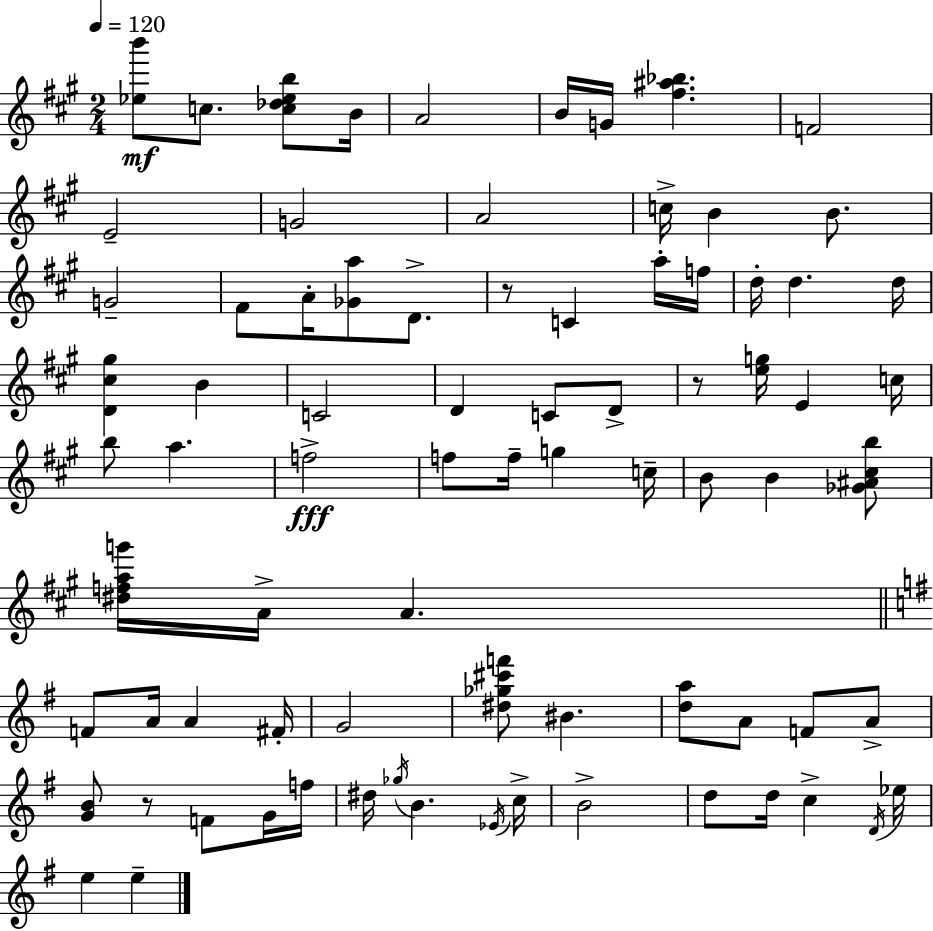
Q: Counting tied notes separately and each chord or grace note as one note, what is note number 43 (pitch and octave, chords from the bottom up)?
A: B4